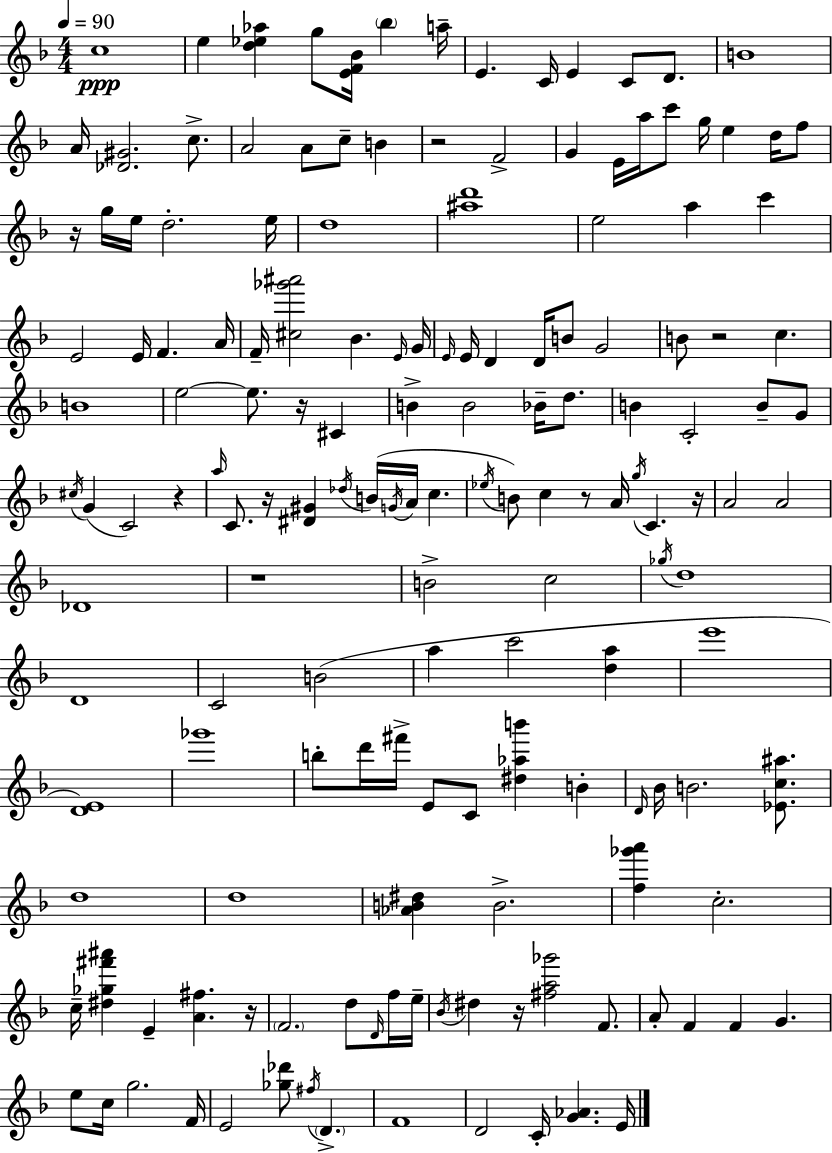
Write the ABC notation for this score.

X:1
T:
M:4/4
L:1/8
Q:1/4=90
K:F
!ppp!c8 | e2 [d_e_a]2 g [=EFB]/2 b2 !tenuto!=a/2 | E3 C/2 E2 C D3/2 | =B8 |
A/2 [_D^G]6 !accent!c3/2 | A4 A !tenuto!c =B2 | z4 !accent!F4 | G2 E/2 a/2 c' g/2 e2 d/2 f |
z/2 g/2 e/2 .d6 e/2 | d8 | [^ad']8 | e4 a2 c'2 |
E4 E/2 F3 A/2 | !tenuto!F/2 [^c_g'^a']4 B3 {E/2} =G/2 | {E/2} E/2 D2 D/2 =B G4 | =B z4 c3 |
=B8 | e4- e3/2 z/2 ^C2 | !accent!=B2 =B4 !tenuto!_B/2 d3/2 | =B2 .C4 !tenuto!=B G |
{/^c/2} (G2 =C4) z2 | {a/2} C3/2 z/2 [^D^G]2 {/_d/2} (=B/2 {/=G/2} A/2 c3 | {/_e/2} =B) c2 z A/2 {/g/2} C3 z/2 | A4 A4 |
_D8 | z8 | !accent!=B4 c4 | {/_g/2} d8 |
D8 | C4 (=B4 | a2 c'4 [da]2 | e'8 |
[DE]8) | _g'8 | .=b d'/2 !accent!^f'/2 E C [^d_a=b']2 .=B2 | {D/2} B/2 =B6 [_Ec^a]3/2 |
d8 | d8 | [_A=B^d]2 !accent!=B6 | [f_g'a']2 .c6 |
!tenuto!c/2 [^d_g^f'^a']2 !tenuto!E2 [=A^f]3 z/2 | F6 d {D/2} f/2 !tenuto!e/2 | {/B/2} ^d2 z/2 [^fa_g']4 =F3/2 | .A F2 F2 G3 |
e c/2 g6 F/2 | E4 [_g_d'] {/^f/2} !accent!=D3 | F8 | D4 .C/2 [G_A]3 E/2 |]